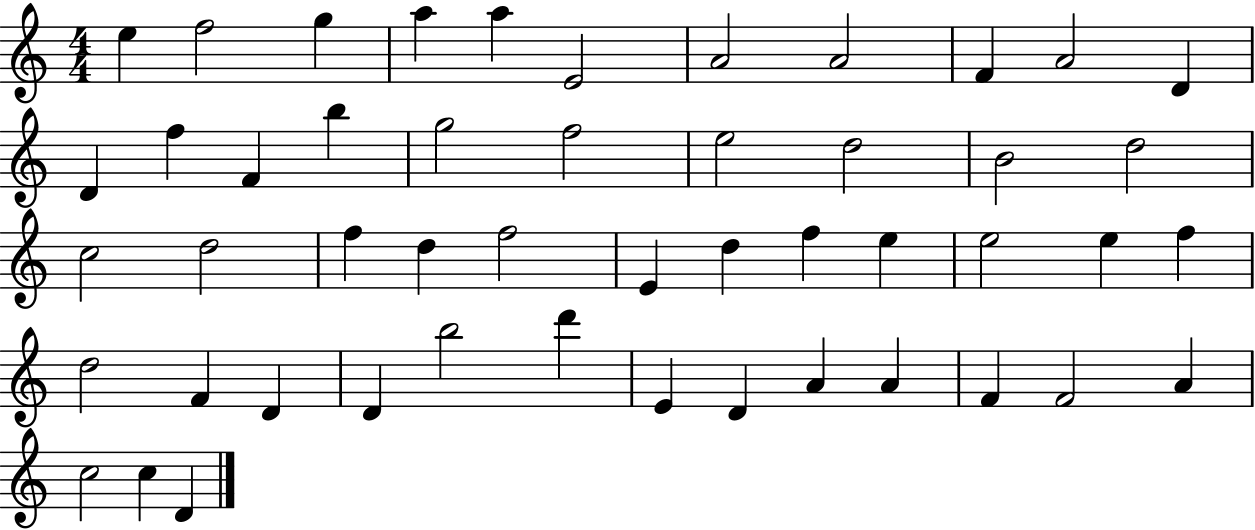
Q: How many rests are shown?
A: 0